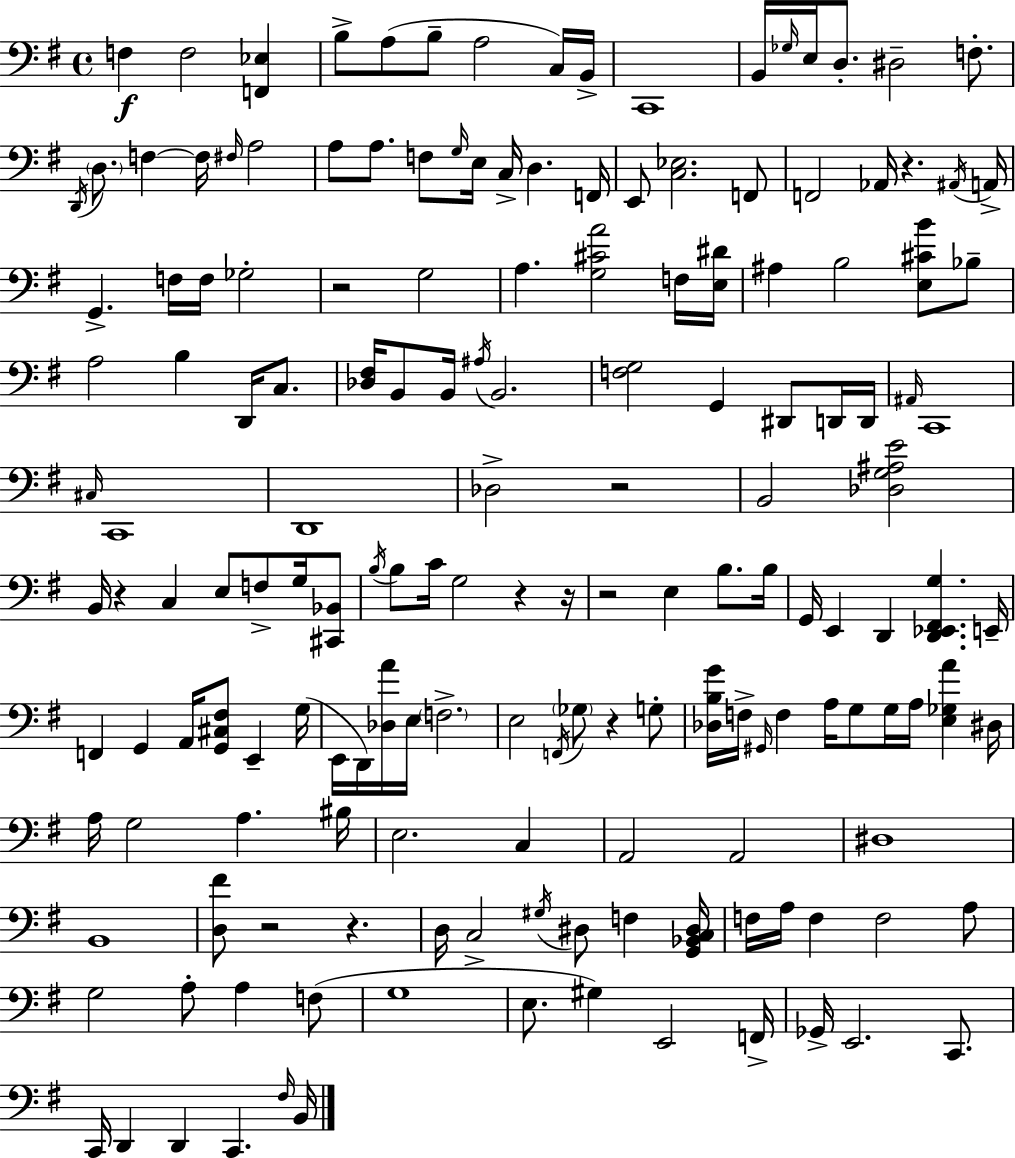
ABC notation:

X:1
T:
M:C
L:1/8
K:G clef=bass
!f!=F,2 =F,4 [=F,,_E,]2 | !accent!B, (A, !tenuto!B, A,4 C,/2) !accent!B,,/2 | C,,8 | B,,/2 {_G,/2} E,/2 .D,3/2 !tenuto!^D,4 .=F,3/2 |
{/D,,/2} D,3/2 =F,2- =F,/2 {^F,/2} A,4 | A, A,3/2 =F, {G,/2} E,/2 !accent!C,/2 D,3 =F,,/2 | E,, [C,_E,]6 =F,, | =F,,4 _A,,/2 z3 {/^A,,/2} !accent!=A,,/2 |
!accent!G,,3 =F,/2 =F,/2 ._G,4 | z4 G,4 | A,3 [G,^CA]4 =F,/2 [E,^D]/2 | ^A,2 B,4 [E,^CB] !tenuto!_B, |
A,4 B,2 D,,/2 C,3/2 | [_D,F,]/2 B,, B,,/2 {/^A,/2} B,,6 | [=F,G,]4 G,,2 ^D,, =D,,/2 =D,,/2 | {^A,,/2} C,,8 |
{^C,/2} =C,,8 | D,,8 | !accent!_D,4 z4 | B,,4 [_D,G,^A,E]4 |
B,,/2 z2 C,2 E, !accent!=F, G,/2 [^C,,_B,,] | {/B,/2} B, C/2 G,4 z2 z/2 | z4 E,2 B,3/2 B,/2 | G,,/2 E,,2 D,,2 [D,,_E,,F,,G,]3 !tenuto!=E,,/2 |
=F,,2 G,,2 A,,/2 [G,,^C,^F,] !tenuto!E,,2 (G,/2 | E,,/2 D,,/2) [_D,A]/2 E,/2 !accent!=F,6 | E,4 {/=F,,/2} _G, z2 .=G, | [_D,B,G]/2 !accent!=F,/2 {^G,,/2} =F,2 A,/2 =G, =G,/2 A,/2 [E,_G,A]2 ^D,/2 |
A,/2 G,4 A,3 ^B,/2 | E,6 C,2 | A,,4 A,,4 | ^D,8 |
B,,8 | [D,F] z4 z3 | D,/2 !accent!C,4 {/^G,/2} ^D, =F,2 [=G,,_B,,C,^D,]/2 | =F,/2 A,/2 =F,2 =F,4 A, |
G,4 .A, A,2 (=F, | G,8 | E,3/2 ^G,2) E,,4 !accent!=F,,/2 | !accent!_G,,/2 E,,6 C,,3/2 |
C,,/2 D,,2 D,,2 C,,3 {F,/2} B,,/2 |]